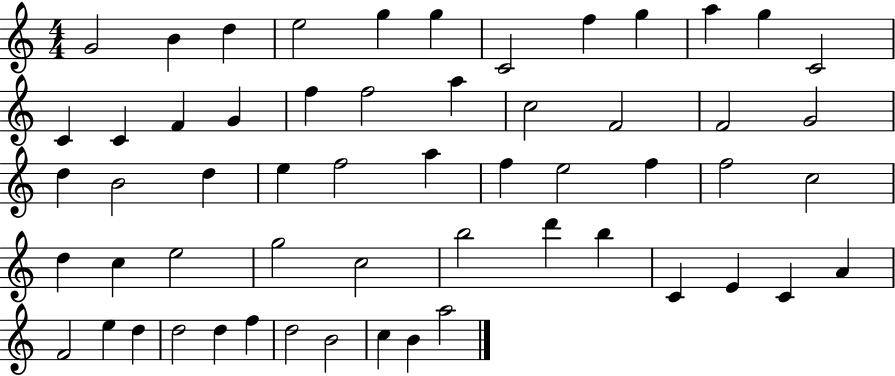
G4/h B4/q D5/q E5/h G5/q G5/q C4/h F5/q G5/q A5/q G5/q C4/h C4/q C4/q F4/q G4/q F5/q F5/h A5/q C5/h F4/h F4/h G4/h D5/q B4/h D5/q E5/q F5/h A5/q F5/q E5/h F5/q F5/h C5/h D5/q C5/q E5/h G5/h C5/h B5/h D6/q B5/q C4/q E4/q C4/q A4/q F4/h E5/q D5/q D5/h D5/q F5/q D5/h B4/h C5/q B4/q A5/h